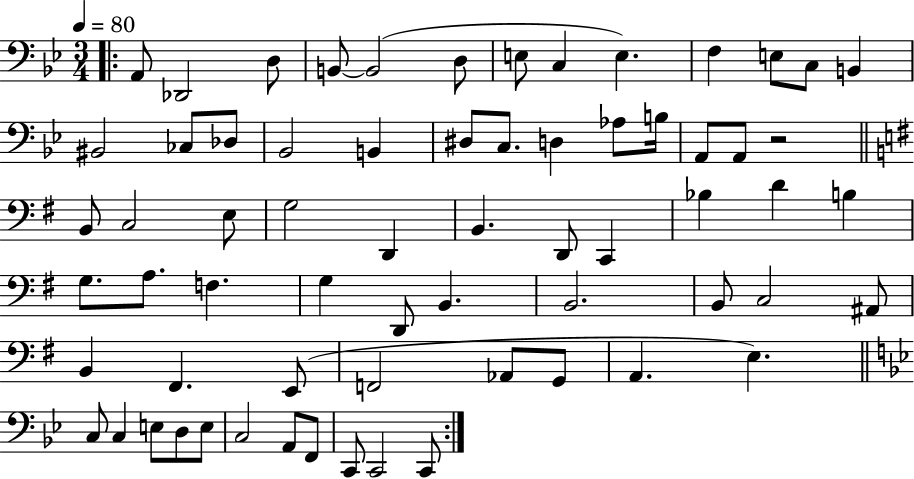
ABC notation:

X:1
T:
M:3/4
L:1/8
Q:1/4=80
K:Bb clef=bass
|: A,, _D,,4 =D, | =B,,- (=B,,4 D, | =E, C,2 =E,3) | F,2 =E, C, =B,,2 |
^B,,4 _C, _D, | B,,4 =B,,2 | ^D, C,3/2 =D,2 _A, =B,/2 | A,, A,, z4 ||
K:Em clef=bass
B,, C,4 E, | G,4 D,,2 | B,,3 D,, C,,2 | _B,2 D2 =B,2 |
G,3/2 A,3/2 =F,3 | G,2 D,, B,,3 | B,,6 | B,, C,4 ^A,, |
B,,2 F,,3 (E,, | =F,,4 _A,, G,, | A,,3 E,3) ||
K:Gm clef=bass
C, C,2 =E, D, =E, | C,4 A,, F,, | C,, C,,4 C,, :|